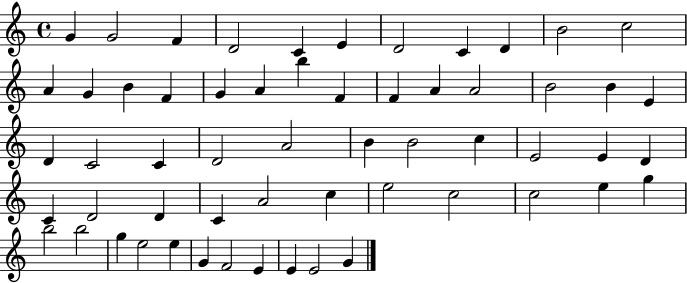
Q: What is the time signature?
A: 4/4